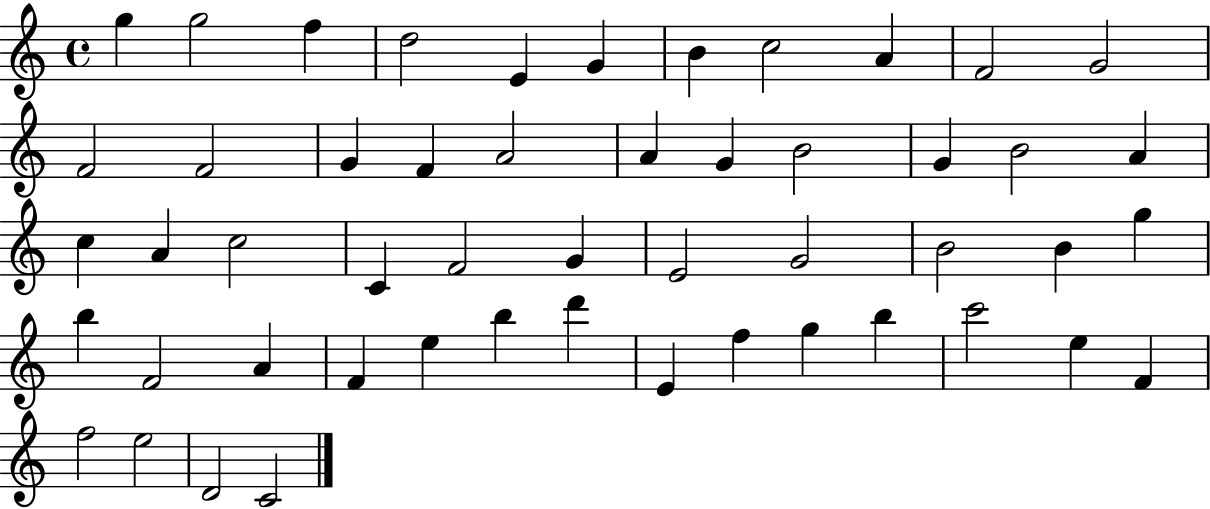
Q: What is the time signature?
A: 4/4